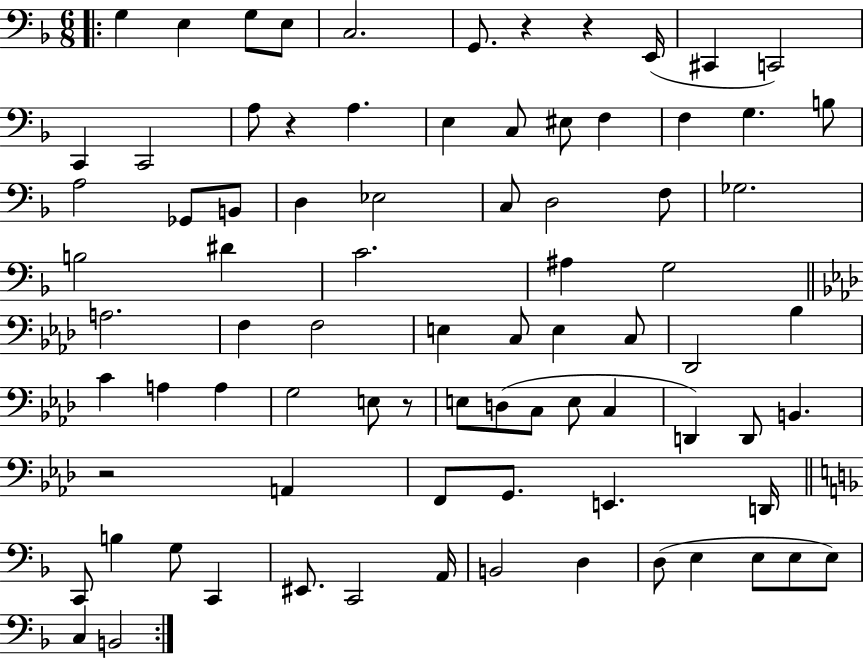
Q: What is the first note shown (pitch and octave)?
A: G3